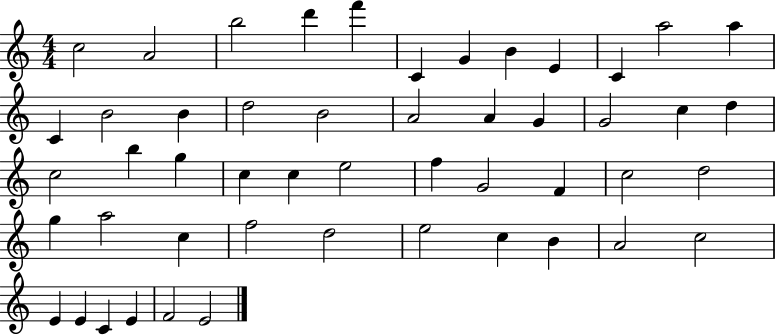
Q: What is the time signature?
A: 4/4